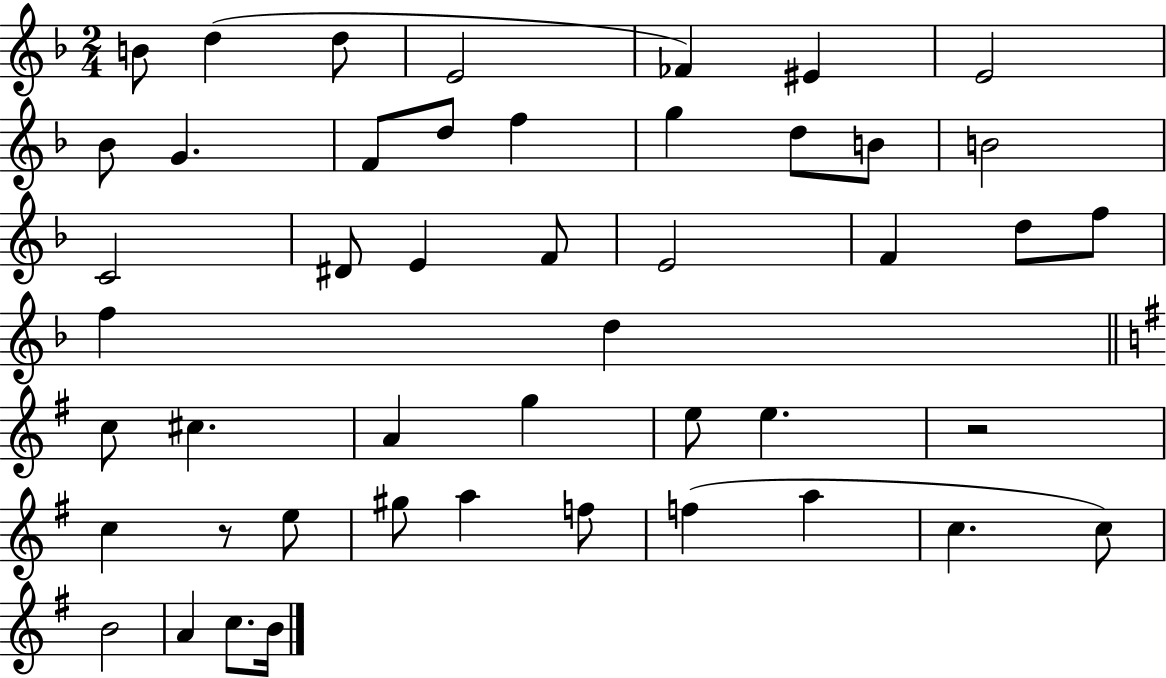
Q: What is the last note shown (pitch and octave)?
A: B4